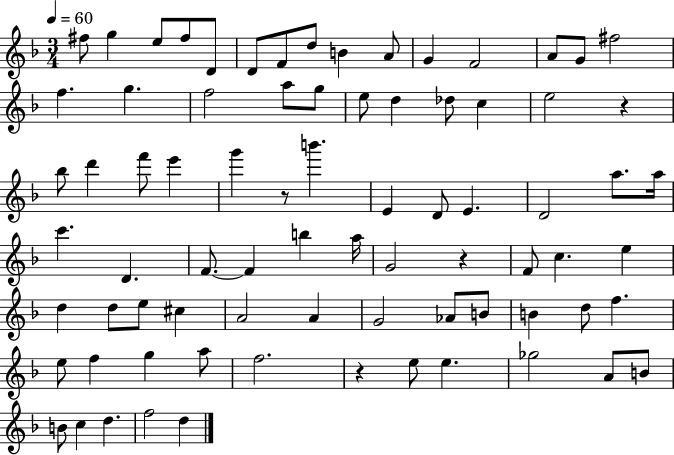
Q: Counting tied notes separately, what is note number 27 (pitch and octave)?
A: D6